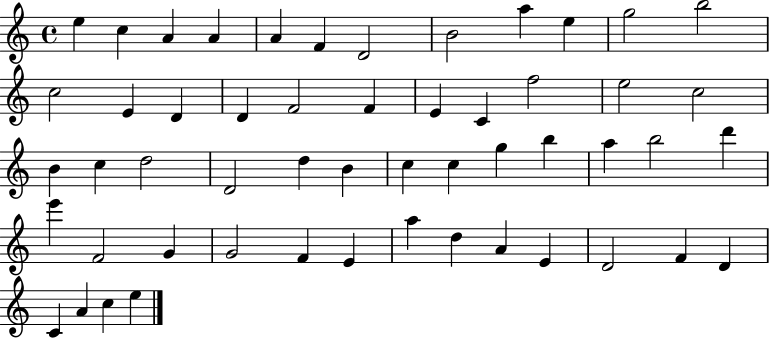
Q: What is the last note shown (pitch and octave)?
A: E5